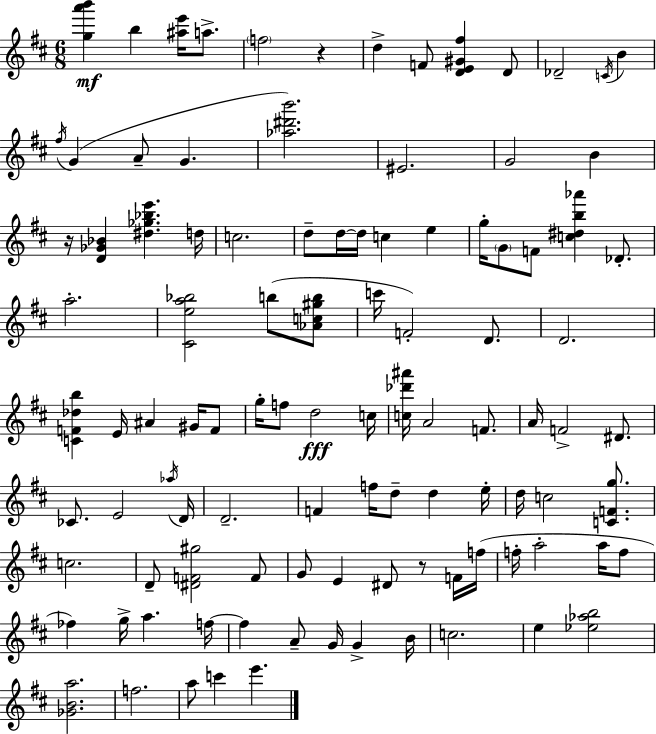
X:1
T:
M:6/8
L:1/8
K:D
!mf![ga'b']2 b2 [^ae']/2 !accent!=a3/2 | =f4 z2 | !accent!d2 =F [DE^G^f]2 D | !tenuto!_D4 {/=C/2} B2 |
{/f/2} (G2 !tenuto!A G3 | [_a^d'b']6) | ^E6 | G4 B2 |
z/2 [D_G_B]2 [^d_g_be']3 =d/2 | =c6 | !tenuto!d d/2- d/2 =c2 e2 | .g/2 G =F [=c^db_a']2 ._D3/2 |
.a6 | [Cea_b]4 (=b [_A=c^g=b] | =c'/2 .=F4) D3/2 | D6 |
[=C=F_db]2 E/2 ^A2 ^G/2 =F | .g/2 =f !fff!d4 =c/2 | [=c_d'^a']/2 =A4 =F3/2 | A/2 !accent!=F4 ^D3/2 |
_C3/2 E4 {/_a/2} D/2 | !tenuto!D6 | =F2 =f/2 !tenuto!d d2 .e/2 | d/2 =c4 [=C=Fg]3/2 |
=c6 | !tenuto!D [^D=F^g]4 =F | G E2 ^D z =F/2 (=f/2 | .=f/2 .a4 a/2 =f |
_f2) !accent!g/2 a3 =f/2- | =f2 !tenuto!A G/2 !accent!G2 B/2 | =c6 | e2 [_e_ab]4 |
[_GBa]6 | =f6 | a =c'2 e'3 |]